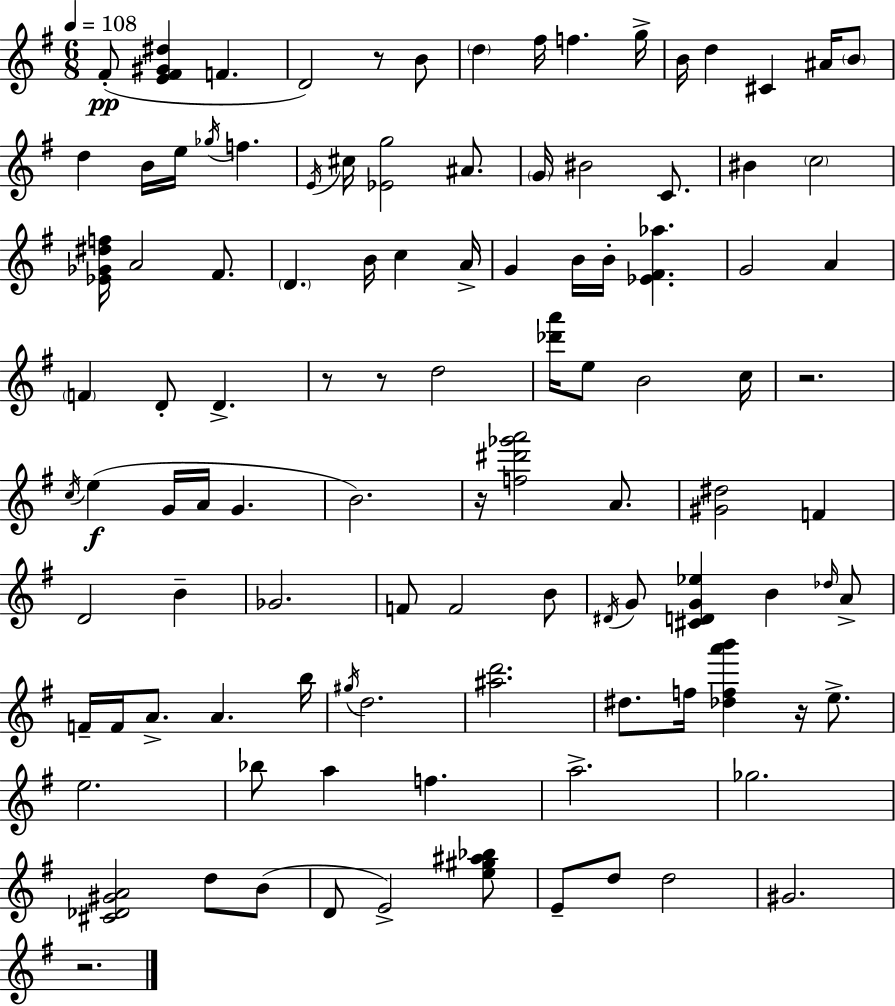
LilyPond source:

{
  \clef treble
  \numericTimeSignature
  \time 6/8
  \key g \major
  \tempo 4 = 108
  fis'8-.(\pp <e' fis' gis' dis''>4 f'4. | d'2) r8 b'8 | \parenthesize d''4 fis''16 f''4. g''16-> | b'16 d''4 cis'4 ais'16 \parenthesize b'8 | \break d''4 b'16 e''16 \acciaccatura { ges''16 } f''4. | \acciaccatura { e'16 } cis''16 <ees' g''>2 ais'8. | \parenthesize g'16 bis'2 c'8. | bis'4 \parenthesize c''2 | \break <ees' ges' dis'' f''>16 a'2 fis'8. | \parenthesize d'4. b'16 c''4 a'16-> | g'4 b'16 b'16-. <ees' fis' aes''>4. | g'2 a'4 | \break \parenthesize f'4 d'8-. d'4.-> | r8 r8 d''2 | <des''' a'''>16 e''8 b'2 c''16 | r2. | \break \acciaccatura { c''16 }(\f e''4 g'16 a'16 g'4. | b'2.) | r16 <f'' dis''' ges''' a'''>2 a'8. | <gis' dis''>2 f'4 | \break d'2 b'4-- | ges'2. | f'8 f'2 b'8 | \acciaccatura { dis'16 } g'8 <cis' d' g' ees''>4 b'4 \grace { des''16 } a'8-> | \break f'16-- f'16 a'8.-> a'4. b''16 | \acciaccatura { gis''16 } d''2. | <ais'' d'''>2. | dis''8. f''16 <des'' f'' a''' b'''>4 r16 e''8.-> | \break e''2. | bes''8 a''4 f''4. | a''2.-> | ges''2. | \break <cis' des' gis' a'>2 d''8 b'8( | d'8 e'2->) <e'' gis'' ais'' bes''>8 | e'8-- d''8 d''2 | gis'2. | \break r2. | \bar "|."
}